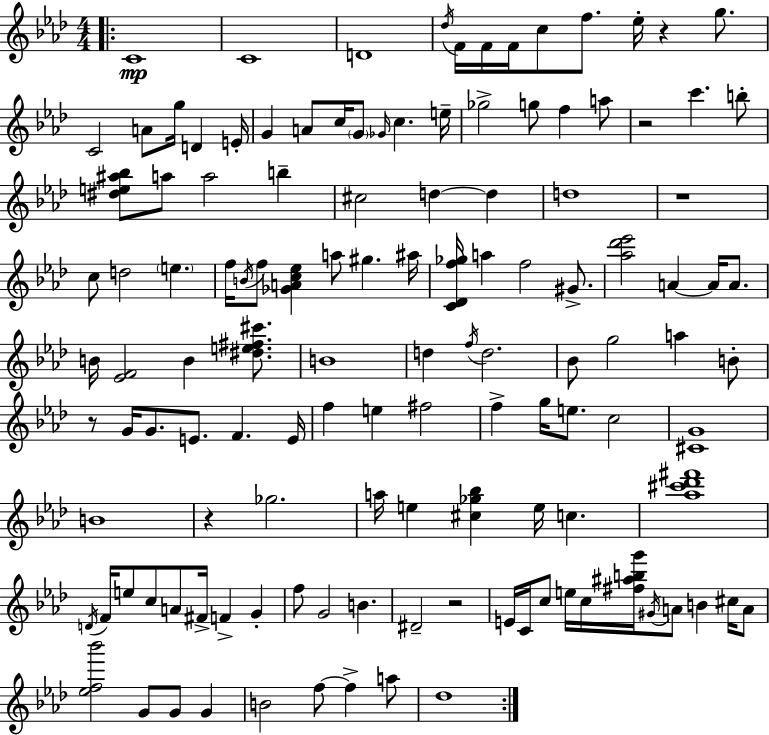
C4/w C4/w D4/w {Db5/s} F4/s F4/s F4/s C5/e F5/e. Eb5/s R/q G5/e. C4/h A4/e G5/s D4/q E4/s G4/q A4/e C5/s G4/e {Gb4/s} C5/q. E5/s Gb5/h G5/e F5/q A5/e R/h C6/q. B5/e [D#5,E5,A#5,Bb5]/e A5/e A5/h B5/q C#5/h D5/q D5/q D5/w R/w C5/e D5/h E5/q. F5/s {B4/s} F5/e [Gb4,A4,C5,Eb5]/q A5/e G#5/q. A#5/s [C4,Db4,F5,Gb5]/s A5/q F5/h G#4/e. [Ab5,Db6,Eb6]/h A4/q A4/s A4/e. B4/s [Eb4,F4]/h B4/q [D#5,E5,F#5,C#6]/e. B4/w D5/q {F5/s} D5/h. Bb4/e G5/h A5/q B4/e R/e G4/s G4/e. E4/e. F4/q. E4/s F5/q E5/q F#5/h F5/q G5/s E5/e. C5/h [C#4,G4]/w B4/w R/q Gb5/h. A5/s E5/q [C#5,Gb5,Bb5]/q E5/s C5/q. [Ab5,C#6,Db6,F#6]/w {D4/s} F4/s E5/e C5/e A4/e F#4/s F4/q G4/q F5/e G4/h B4/q. D#4/h R/h E4/s C4/s C5/e E5/s C5/s [F#5,A#5,B5,G6]/s {G#4/s} A4/e B4/q C#5/s A4/e [Eb5,F5,Bb6]/h G4/e G4/e G4/q B4/h F5/e F5/q A5/e Db5/w